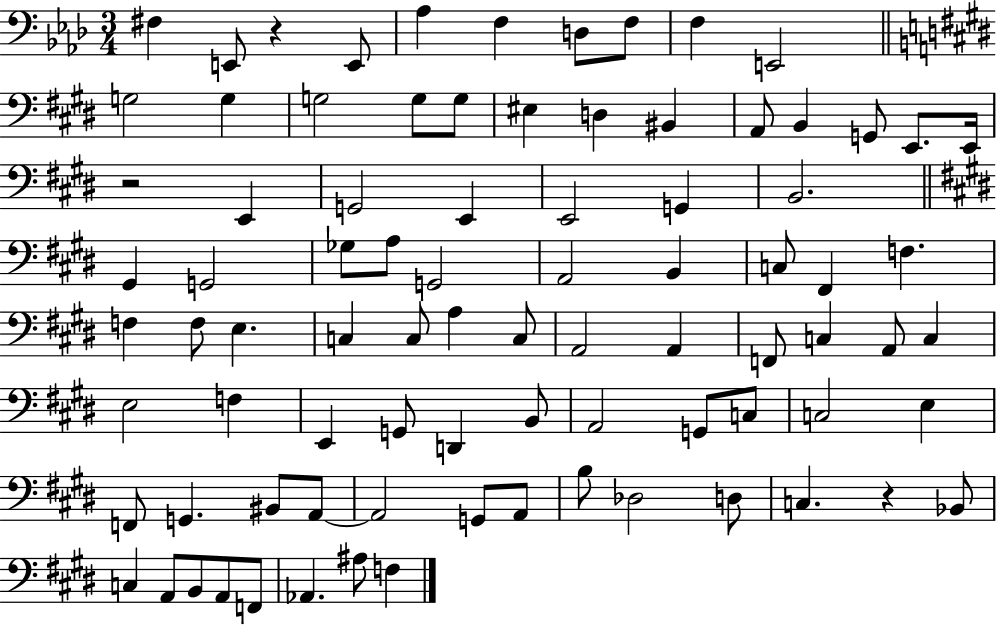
{
  \clef bass
  \numericTimeSignature
  \time 3/4
  \key aes \major
  fis4 e,8 r4 e,8 | aes4 f4 d8 f8 | f4 e,2 | \bar "||" \break \key e \major g2 g4 | g2 g8 g8 | eis4 d4 bis,4 | a,8 b,4 g,8 e,8. e,16 | \break r2 e,4 | g,2 e,4 | e,2 g,4 | b,2. | \break \bar "||" \break \key e \major gis,4 g,2 | ges8 a8 g,2 | a,2 b,4 | c8 fis,4 f4. | \break f4 f8 e4. | c4 c8 a4 c8 | a,2 a,4 | f,8 c4 a,8 c4 | \break e2 f4 | e,4 g,8 d,4 b,8 | a,2 g,8 c8 | c2 e4 | \break f,8 g,4. bis,8 a,8~ | a,2 g,8 a,8 | b8 des2 d8 | c4. r4 bes,8 | \break c4 a,8 b,8 a,8 f,8 | aes,4. ais8 f4 | \bar "|."
}